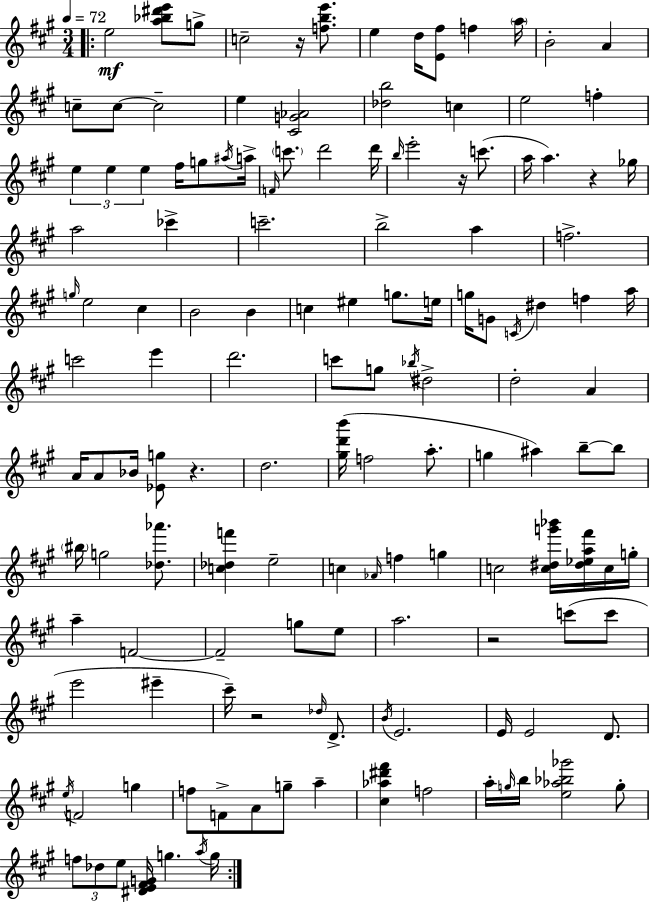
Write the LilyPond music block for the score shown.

{
  \clef treble
  \numericTimeSignature
  \time 3/4
  \key a \major
  \tempo 4 = 72
  \repeat volta 2 { \bar ".|:" e''2\mf <a'' bes'' dis''' e'''>8 g''8-> | c''2-- r16 <f'' b'' e'''>8. | e''4 d''16 <e' fis''>8 f''4 \parenthesize a''16 | b'2-. a'4 | \break c''8-- c''8~ c''2-- | e''4 <cis' g' aes'>2 | <des'' b''>2 c''4 | e''2 f''4-. | \break \tuplet 3/2 { e''4 e''4 e''4 } fis''16 g''8 \acciaccatura { ais''16 } a''16-> | \grace { f'16 } \parenthesize c'''8. d'''2 d'''16 | \grace { b''16 } e'''2-. r16 c'''8.( | a''16 a''4.) r4 ges''16 | \break a''2 ces'''4-> | c'''2.-- | b''2-> a''4 | f''2.-> | \break \grace { g''16 } e''2 cis''4 | b'2 b'4 | c''4 eis''4 g''8. e''16 | g''16 g'8 \acciaccatura { c'16 } dis''4 f''4 a''16 | \break c'''2 e'''4 | d'''2. | c'''8 g''8 \acciaccatura { bes''16 } dis''2-> | d''2-. a'4 | \break a'16 a'8 bes'16 <ees' g''>8 r4. | d''2. | <gis'' d''' b'''>16( f''2 a''8.-. | g''4 ais''4) b''8--~ b''8 | \break \parenthesize bis''16 g''2 <des'' aes'''>8. | <c'' des'' f'''>4 e''2-- | c''4 \grace { aes'16 } f''4 g''4 | c''2 <c'' dis'' g''' bes'''>16 <dis'' ees'' a'' fis'''>16 c''16 g''16-. | \break a''4-- f'2~ | f'2-- g''8 e''8 | a''2. | r2 c'''8( c'''8 | \break e'''2 eis'''4-- | cis'''16--) r2 \grace { des''16 } d'8.-> | \acciaccatura { b'16 } e'2. | e'16 e'2 d'8. | \break \acciaccatura { e''16 } f'2 g''4 | f''8 f'8-> a'8 g''8-- a''4-- | <cis'' aes'' dis''' fis'''>4 f''2 | a''16-. \grace { g''16 } b''16 <e'' aes'' bes'' ges'''>2 g''8-. | \break \tuplet 3/2 { f''8 des''8 e''8 } <dis' e' fis' g'>16 g''4. \acciaccatura { a''16 } g''16 | }
}